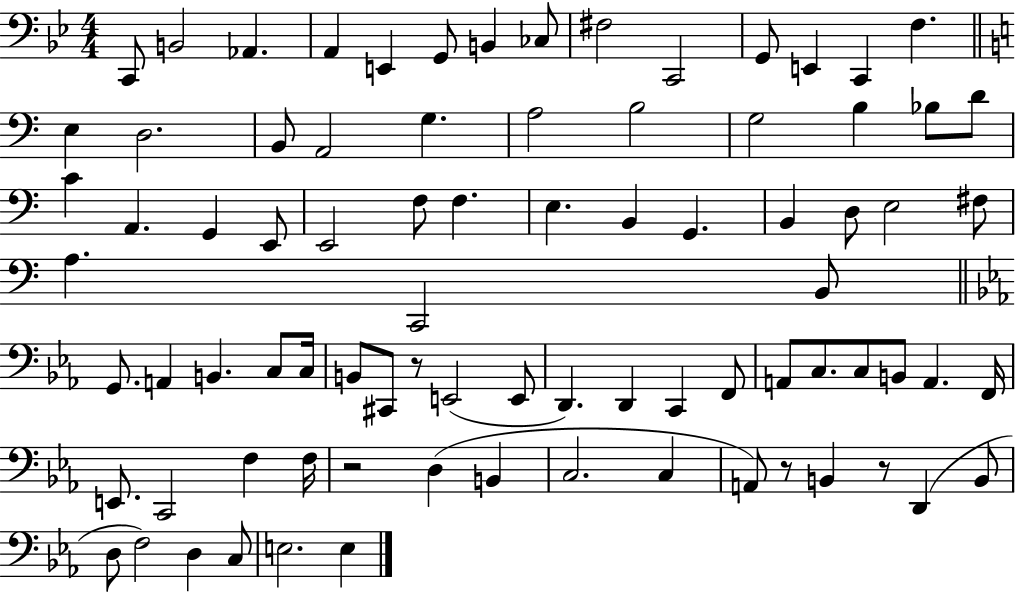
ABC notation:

X:1
T:
M:4/4
L:1/8
K:Bb clef=bass
C,, =B,,4 _A,,3 | A,,2 =E,,2 G,, =B,,2 _C, | ^F,4 C,,4 | G,, =E,,2 C,,2 F,3 ||
K:C clef=bass
E,2 D,6 | B,, A,,4 G,3 | A,4 B,4 | G,4 B,2 _B, D |
C2 A,,3 G,,2 E,, | E,,4 F, F,3 | E,3 B,,2 G,,3 | B,,2 D, E,4 ^F, |
A,3 C,,4 B,, ||
K:Eb clef=bass
G,,3/2 =A,,2 =B,,3 C, C,/2 | =B,, ^C,, z (=E,,4 =E,, | D,,3) D,,2 C,,2 F,, | =A,, C,3/2 C, =B,, =A,,3 F,,/2 |
=E,,3/2 C,,4 F,2 F,/2 | z4 (D,2 =B,,2 | C,6 C,2 | =A,,) z =B,,2 z (D,,2 =B,, |
D, F,4) D,2 C, | =E,6 =E,2 |]